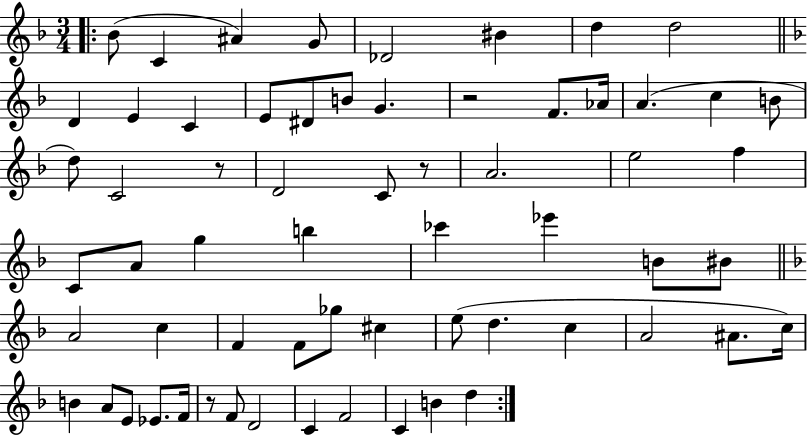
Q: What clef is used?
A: treble